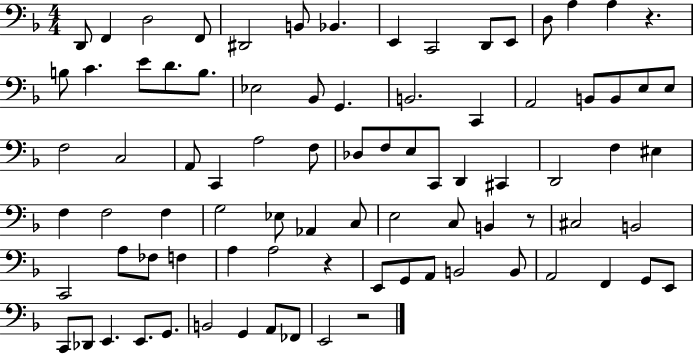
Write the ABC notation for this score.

X:1
T:
M:4/4
L:1/8
K:F clef=bass
D,, F,,2 D,4 F,, | ^D,,4 =B,, _B,,3 | E,,2 C,,4 D,, E,, | D, A,2 A,2 z3 |
=B, C3 E D3/2 =B,3/2 | _E,4 B,, G,,3 | =B,,6 C,,2 | A,,4 =B,, =B,, E, E, |
F,4 C,4 | A,, C,,2 A,4 F, | _D, F, E, C,, =D,,2 ^C,,2 | D,,4 F,2 ^E,2 |
F,2 F,4 F,2 | G,4 _E, _A,,2 C, | E,4 C, =B,,2 z | ^C,4 =B,,4 |
C,,4 A, _F, =F,2 | A,2 A,4 z2 | E,, G,, A,, =B,,4 =B,, | A,,4 F,,2 G,, E,, |
C,, _D,, E,,3 E,,3/2 G,,3/2 | =B,,4 G,,2 A,, _F,, | E,,4 z4 |]